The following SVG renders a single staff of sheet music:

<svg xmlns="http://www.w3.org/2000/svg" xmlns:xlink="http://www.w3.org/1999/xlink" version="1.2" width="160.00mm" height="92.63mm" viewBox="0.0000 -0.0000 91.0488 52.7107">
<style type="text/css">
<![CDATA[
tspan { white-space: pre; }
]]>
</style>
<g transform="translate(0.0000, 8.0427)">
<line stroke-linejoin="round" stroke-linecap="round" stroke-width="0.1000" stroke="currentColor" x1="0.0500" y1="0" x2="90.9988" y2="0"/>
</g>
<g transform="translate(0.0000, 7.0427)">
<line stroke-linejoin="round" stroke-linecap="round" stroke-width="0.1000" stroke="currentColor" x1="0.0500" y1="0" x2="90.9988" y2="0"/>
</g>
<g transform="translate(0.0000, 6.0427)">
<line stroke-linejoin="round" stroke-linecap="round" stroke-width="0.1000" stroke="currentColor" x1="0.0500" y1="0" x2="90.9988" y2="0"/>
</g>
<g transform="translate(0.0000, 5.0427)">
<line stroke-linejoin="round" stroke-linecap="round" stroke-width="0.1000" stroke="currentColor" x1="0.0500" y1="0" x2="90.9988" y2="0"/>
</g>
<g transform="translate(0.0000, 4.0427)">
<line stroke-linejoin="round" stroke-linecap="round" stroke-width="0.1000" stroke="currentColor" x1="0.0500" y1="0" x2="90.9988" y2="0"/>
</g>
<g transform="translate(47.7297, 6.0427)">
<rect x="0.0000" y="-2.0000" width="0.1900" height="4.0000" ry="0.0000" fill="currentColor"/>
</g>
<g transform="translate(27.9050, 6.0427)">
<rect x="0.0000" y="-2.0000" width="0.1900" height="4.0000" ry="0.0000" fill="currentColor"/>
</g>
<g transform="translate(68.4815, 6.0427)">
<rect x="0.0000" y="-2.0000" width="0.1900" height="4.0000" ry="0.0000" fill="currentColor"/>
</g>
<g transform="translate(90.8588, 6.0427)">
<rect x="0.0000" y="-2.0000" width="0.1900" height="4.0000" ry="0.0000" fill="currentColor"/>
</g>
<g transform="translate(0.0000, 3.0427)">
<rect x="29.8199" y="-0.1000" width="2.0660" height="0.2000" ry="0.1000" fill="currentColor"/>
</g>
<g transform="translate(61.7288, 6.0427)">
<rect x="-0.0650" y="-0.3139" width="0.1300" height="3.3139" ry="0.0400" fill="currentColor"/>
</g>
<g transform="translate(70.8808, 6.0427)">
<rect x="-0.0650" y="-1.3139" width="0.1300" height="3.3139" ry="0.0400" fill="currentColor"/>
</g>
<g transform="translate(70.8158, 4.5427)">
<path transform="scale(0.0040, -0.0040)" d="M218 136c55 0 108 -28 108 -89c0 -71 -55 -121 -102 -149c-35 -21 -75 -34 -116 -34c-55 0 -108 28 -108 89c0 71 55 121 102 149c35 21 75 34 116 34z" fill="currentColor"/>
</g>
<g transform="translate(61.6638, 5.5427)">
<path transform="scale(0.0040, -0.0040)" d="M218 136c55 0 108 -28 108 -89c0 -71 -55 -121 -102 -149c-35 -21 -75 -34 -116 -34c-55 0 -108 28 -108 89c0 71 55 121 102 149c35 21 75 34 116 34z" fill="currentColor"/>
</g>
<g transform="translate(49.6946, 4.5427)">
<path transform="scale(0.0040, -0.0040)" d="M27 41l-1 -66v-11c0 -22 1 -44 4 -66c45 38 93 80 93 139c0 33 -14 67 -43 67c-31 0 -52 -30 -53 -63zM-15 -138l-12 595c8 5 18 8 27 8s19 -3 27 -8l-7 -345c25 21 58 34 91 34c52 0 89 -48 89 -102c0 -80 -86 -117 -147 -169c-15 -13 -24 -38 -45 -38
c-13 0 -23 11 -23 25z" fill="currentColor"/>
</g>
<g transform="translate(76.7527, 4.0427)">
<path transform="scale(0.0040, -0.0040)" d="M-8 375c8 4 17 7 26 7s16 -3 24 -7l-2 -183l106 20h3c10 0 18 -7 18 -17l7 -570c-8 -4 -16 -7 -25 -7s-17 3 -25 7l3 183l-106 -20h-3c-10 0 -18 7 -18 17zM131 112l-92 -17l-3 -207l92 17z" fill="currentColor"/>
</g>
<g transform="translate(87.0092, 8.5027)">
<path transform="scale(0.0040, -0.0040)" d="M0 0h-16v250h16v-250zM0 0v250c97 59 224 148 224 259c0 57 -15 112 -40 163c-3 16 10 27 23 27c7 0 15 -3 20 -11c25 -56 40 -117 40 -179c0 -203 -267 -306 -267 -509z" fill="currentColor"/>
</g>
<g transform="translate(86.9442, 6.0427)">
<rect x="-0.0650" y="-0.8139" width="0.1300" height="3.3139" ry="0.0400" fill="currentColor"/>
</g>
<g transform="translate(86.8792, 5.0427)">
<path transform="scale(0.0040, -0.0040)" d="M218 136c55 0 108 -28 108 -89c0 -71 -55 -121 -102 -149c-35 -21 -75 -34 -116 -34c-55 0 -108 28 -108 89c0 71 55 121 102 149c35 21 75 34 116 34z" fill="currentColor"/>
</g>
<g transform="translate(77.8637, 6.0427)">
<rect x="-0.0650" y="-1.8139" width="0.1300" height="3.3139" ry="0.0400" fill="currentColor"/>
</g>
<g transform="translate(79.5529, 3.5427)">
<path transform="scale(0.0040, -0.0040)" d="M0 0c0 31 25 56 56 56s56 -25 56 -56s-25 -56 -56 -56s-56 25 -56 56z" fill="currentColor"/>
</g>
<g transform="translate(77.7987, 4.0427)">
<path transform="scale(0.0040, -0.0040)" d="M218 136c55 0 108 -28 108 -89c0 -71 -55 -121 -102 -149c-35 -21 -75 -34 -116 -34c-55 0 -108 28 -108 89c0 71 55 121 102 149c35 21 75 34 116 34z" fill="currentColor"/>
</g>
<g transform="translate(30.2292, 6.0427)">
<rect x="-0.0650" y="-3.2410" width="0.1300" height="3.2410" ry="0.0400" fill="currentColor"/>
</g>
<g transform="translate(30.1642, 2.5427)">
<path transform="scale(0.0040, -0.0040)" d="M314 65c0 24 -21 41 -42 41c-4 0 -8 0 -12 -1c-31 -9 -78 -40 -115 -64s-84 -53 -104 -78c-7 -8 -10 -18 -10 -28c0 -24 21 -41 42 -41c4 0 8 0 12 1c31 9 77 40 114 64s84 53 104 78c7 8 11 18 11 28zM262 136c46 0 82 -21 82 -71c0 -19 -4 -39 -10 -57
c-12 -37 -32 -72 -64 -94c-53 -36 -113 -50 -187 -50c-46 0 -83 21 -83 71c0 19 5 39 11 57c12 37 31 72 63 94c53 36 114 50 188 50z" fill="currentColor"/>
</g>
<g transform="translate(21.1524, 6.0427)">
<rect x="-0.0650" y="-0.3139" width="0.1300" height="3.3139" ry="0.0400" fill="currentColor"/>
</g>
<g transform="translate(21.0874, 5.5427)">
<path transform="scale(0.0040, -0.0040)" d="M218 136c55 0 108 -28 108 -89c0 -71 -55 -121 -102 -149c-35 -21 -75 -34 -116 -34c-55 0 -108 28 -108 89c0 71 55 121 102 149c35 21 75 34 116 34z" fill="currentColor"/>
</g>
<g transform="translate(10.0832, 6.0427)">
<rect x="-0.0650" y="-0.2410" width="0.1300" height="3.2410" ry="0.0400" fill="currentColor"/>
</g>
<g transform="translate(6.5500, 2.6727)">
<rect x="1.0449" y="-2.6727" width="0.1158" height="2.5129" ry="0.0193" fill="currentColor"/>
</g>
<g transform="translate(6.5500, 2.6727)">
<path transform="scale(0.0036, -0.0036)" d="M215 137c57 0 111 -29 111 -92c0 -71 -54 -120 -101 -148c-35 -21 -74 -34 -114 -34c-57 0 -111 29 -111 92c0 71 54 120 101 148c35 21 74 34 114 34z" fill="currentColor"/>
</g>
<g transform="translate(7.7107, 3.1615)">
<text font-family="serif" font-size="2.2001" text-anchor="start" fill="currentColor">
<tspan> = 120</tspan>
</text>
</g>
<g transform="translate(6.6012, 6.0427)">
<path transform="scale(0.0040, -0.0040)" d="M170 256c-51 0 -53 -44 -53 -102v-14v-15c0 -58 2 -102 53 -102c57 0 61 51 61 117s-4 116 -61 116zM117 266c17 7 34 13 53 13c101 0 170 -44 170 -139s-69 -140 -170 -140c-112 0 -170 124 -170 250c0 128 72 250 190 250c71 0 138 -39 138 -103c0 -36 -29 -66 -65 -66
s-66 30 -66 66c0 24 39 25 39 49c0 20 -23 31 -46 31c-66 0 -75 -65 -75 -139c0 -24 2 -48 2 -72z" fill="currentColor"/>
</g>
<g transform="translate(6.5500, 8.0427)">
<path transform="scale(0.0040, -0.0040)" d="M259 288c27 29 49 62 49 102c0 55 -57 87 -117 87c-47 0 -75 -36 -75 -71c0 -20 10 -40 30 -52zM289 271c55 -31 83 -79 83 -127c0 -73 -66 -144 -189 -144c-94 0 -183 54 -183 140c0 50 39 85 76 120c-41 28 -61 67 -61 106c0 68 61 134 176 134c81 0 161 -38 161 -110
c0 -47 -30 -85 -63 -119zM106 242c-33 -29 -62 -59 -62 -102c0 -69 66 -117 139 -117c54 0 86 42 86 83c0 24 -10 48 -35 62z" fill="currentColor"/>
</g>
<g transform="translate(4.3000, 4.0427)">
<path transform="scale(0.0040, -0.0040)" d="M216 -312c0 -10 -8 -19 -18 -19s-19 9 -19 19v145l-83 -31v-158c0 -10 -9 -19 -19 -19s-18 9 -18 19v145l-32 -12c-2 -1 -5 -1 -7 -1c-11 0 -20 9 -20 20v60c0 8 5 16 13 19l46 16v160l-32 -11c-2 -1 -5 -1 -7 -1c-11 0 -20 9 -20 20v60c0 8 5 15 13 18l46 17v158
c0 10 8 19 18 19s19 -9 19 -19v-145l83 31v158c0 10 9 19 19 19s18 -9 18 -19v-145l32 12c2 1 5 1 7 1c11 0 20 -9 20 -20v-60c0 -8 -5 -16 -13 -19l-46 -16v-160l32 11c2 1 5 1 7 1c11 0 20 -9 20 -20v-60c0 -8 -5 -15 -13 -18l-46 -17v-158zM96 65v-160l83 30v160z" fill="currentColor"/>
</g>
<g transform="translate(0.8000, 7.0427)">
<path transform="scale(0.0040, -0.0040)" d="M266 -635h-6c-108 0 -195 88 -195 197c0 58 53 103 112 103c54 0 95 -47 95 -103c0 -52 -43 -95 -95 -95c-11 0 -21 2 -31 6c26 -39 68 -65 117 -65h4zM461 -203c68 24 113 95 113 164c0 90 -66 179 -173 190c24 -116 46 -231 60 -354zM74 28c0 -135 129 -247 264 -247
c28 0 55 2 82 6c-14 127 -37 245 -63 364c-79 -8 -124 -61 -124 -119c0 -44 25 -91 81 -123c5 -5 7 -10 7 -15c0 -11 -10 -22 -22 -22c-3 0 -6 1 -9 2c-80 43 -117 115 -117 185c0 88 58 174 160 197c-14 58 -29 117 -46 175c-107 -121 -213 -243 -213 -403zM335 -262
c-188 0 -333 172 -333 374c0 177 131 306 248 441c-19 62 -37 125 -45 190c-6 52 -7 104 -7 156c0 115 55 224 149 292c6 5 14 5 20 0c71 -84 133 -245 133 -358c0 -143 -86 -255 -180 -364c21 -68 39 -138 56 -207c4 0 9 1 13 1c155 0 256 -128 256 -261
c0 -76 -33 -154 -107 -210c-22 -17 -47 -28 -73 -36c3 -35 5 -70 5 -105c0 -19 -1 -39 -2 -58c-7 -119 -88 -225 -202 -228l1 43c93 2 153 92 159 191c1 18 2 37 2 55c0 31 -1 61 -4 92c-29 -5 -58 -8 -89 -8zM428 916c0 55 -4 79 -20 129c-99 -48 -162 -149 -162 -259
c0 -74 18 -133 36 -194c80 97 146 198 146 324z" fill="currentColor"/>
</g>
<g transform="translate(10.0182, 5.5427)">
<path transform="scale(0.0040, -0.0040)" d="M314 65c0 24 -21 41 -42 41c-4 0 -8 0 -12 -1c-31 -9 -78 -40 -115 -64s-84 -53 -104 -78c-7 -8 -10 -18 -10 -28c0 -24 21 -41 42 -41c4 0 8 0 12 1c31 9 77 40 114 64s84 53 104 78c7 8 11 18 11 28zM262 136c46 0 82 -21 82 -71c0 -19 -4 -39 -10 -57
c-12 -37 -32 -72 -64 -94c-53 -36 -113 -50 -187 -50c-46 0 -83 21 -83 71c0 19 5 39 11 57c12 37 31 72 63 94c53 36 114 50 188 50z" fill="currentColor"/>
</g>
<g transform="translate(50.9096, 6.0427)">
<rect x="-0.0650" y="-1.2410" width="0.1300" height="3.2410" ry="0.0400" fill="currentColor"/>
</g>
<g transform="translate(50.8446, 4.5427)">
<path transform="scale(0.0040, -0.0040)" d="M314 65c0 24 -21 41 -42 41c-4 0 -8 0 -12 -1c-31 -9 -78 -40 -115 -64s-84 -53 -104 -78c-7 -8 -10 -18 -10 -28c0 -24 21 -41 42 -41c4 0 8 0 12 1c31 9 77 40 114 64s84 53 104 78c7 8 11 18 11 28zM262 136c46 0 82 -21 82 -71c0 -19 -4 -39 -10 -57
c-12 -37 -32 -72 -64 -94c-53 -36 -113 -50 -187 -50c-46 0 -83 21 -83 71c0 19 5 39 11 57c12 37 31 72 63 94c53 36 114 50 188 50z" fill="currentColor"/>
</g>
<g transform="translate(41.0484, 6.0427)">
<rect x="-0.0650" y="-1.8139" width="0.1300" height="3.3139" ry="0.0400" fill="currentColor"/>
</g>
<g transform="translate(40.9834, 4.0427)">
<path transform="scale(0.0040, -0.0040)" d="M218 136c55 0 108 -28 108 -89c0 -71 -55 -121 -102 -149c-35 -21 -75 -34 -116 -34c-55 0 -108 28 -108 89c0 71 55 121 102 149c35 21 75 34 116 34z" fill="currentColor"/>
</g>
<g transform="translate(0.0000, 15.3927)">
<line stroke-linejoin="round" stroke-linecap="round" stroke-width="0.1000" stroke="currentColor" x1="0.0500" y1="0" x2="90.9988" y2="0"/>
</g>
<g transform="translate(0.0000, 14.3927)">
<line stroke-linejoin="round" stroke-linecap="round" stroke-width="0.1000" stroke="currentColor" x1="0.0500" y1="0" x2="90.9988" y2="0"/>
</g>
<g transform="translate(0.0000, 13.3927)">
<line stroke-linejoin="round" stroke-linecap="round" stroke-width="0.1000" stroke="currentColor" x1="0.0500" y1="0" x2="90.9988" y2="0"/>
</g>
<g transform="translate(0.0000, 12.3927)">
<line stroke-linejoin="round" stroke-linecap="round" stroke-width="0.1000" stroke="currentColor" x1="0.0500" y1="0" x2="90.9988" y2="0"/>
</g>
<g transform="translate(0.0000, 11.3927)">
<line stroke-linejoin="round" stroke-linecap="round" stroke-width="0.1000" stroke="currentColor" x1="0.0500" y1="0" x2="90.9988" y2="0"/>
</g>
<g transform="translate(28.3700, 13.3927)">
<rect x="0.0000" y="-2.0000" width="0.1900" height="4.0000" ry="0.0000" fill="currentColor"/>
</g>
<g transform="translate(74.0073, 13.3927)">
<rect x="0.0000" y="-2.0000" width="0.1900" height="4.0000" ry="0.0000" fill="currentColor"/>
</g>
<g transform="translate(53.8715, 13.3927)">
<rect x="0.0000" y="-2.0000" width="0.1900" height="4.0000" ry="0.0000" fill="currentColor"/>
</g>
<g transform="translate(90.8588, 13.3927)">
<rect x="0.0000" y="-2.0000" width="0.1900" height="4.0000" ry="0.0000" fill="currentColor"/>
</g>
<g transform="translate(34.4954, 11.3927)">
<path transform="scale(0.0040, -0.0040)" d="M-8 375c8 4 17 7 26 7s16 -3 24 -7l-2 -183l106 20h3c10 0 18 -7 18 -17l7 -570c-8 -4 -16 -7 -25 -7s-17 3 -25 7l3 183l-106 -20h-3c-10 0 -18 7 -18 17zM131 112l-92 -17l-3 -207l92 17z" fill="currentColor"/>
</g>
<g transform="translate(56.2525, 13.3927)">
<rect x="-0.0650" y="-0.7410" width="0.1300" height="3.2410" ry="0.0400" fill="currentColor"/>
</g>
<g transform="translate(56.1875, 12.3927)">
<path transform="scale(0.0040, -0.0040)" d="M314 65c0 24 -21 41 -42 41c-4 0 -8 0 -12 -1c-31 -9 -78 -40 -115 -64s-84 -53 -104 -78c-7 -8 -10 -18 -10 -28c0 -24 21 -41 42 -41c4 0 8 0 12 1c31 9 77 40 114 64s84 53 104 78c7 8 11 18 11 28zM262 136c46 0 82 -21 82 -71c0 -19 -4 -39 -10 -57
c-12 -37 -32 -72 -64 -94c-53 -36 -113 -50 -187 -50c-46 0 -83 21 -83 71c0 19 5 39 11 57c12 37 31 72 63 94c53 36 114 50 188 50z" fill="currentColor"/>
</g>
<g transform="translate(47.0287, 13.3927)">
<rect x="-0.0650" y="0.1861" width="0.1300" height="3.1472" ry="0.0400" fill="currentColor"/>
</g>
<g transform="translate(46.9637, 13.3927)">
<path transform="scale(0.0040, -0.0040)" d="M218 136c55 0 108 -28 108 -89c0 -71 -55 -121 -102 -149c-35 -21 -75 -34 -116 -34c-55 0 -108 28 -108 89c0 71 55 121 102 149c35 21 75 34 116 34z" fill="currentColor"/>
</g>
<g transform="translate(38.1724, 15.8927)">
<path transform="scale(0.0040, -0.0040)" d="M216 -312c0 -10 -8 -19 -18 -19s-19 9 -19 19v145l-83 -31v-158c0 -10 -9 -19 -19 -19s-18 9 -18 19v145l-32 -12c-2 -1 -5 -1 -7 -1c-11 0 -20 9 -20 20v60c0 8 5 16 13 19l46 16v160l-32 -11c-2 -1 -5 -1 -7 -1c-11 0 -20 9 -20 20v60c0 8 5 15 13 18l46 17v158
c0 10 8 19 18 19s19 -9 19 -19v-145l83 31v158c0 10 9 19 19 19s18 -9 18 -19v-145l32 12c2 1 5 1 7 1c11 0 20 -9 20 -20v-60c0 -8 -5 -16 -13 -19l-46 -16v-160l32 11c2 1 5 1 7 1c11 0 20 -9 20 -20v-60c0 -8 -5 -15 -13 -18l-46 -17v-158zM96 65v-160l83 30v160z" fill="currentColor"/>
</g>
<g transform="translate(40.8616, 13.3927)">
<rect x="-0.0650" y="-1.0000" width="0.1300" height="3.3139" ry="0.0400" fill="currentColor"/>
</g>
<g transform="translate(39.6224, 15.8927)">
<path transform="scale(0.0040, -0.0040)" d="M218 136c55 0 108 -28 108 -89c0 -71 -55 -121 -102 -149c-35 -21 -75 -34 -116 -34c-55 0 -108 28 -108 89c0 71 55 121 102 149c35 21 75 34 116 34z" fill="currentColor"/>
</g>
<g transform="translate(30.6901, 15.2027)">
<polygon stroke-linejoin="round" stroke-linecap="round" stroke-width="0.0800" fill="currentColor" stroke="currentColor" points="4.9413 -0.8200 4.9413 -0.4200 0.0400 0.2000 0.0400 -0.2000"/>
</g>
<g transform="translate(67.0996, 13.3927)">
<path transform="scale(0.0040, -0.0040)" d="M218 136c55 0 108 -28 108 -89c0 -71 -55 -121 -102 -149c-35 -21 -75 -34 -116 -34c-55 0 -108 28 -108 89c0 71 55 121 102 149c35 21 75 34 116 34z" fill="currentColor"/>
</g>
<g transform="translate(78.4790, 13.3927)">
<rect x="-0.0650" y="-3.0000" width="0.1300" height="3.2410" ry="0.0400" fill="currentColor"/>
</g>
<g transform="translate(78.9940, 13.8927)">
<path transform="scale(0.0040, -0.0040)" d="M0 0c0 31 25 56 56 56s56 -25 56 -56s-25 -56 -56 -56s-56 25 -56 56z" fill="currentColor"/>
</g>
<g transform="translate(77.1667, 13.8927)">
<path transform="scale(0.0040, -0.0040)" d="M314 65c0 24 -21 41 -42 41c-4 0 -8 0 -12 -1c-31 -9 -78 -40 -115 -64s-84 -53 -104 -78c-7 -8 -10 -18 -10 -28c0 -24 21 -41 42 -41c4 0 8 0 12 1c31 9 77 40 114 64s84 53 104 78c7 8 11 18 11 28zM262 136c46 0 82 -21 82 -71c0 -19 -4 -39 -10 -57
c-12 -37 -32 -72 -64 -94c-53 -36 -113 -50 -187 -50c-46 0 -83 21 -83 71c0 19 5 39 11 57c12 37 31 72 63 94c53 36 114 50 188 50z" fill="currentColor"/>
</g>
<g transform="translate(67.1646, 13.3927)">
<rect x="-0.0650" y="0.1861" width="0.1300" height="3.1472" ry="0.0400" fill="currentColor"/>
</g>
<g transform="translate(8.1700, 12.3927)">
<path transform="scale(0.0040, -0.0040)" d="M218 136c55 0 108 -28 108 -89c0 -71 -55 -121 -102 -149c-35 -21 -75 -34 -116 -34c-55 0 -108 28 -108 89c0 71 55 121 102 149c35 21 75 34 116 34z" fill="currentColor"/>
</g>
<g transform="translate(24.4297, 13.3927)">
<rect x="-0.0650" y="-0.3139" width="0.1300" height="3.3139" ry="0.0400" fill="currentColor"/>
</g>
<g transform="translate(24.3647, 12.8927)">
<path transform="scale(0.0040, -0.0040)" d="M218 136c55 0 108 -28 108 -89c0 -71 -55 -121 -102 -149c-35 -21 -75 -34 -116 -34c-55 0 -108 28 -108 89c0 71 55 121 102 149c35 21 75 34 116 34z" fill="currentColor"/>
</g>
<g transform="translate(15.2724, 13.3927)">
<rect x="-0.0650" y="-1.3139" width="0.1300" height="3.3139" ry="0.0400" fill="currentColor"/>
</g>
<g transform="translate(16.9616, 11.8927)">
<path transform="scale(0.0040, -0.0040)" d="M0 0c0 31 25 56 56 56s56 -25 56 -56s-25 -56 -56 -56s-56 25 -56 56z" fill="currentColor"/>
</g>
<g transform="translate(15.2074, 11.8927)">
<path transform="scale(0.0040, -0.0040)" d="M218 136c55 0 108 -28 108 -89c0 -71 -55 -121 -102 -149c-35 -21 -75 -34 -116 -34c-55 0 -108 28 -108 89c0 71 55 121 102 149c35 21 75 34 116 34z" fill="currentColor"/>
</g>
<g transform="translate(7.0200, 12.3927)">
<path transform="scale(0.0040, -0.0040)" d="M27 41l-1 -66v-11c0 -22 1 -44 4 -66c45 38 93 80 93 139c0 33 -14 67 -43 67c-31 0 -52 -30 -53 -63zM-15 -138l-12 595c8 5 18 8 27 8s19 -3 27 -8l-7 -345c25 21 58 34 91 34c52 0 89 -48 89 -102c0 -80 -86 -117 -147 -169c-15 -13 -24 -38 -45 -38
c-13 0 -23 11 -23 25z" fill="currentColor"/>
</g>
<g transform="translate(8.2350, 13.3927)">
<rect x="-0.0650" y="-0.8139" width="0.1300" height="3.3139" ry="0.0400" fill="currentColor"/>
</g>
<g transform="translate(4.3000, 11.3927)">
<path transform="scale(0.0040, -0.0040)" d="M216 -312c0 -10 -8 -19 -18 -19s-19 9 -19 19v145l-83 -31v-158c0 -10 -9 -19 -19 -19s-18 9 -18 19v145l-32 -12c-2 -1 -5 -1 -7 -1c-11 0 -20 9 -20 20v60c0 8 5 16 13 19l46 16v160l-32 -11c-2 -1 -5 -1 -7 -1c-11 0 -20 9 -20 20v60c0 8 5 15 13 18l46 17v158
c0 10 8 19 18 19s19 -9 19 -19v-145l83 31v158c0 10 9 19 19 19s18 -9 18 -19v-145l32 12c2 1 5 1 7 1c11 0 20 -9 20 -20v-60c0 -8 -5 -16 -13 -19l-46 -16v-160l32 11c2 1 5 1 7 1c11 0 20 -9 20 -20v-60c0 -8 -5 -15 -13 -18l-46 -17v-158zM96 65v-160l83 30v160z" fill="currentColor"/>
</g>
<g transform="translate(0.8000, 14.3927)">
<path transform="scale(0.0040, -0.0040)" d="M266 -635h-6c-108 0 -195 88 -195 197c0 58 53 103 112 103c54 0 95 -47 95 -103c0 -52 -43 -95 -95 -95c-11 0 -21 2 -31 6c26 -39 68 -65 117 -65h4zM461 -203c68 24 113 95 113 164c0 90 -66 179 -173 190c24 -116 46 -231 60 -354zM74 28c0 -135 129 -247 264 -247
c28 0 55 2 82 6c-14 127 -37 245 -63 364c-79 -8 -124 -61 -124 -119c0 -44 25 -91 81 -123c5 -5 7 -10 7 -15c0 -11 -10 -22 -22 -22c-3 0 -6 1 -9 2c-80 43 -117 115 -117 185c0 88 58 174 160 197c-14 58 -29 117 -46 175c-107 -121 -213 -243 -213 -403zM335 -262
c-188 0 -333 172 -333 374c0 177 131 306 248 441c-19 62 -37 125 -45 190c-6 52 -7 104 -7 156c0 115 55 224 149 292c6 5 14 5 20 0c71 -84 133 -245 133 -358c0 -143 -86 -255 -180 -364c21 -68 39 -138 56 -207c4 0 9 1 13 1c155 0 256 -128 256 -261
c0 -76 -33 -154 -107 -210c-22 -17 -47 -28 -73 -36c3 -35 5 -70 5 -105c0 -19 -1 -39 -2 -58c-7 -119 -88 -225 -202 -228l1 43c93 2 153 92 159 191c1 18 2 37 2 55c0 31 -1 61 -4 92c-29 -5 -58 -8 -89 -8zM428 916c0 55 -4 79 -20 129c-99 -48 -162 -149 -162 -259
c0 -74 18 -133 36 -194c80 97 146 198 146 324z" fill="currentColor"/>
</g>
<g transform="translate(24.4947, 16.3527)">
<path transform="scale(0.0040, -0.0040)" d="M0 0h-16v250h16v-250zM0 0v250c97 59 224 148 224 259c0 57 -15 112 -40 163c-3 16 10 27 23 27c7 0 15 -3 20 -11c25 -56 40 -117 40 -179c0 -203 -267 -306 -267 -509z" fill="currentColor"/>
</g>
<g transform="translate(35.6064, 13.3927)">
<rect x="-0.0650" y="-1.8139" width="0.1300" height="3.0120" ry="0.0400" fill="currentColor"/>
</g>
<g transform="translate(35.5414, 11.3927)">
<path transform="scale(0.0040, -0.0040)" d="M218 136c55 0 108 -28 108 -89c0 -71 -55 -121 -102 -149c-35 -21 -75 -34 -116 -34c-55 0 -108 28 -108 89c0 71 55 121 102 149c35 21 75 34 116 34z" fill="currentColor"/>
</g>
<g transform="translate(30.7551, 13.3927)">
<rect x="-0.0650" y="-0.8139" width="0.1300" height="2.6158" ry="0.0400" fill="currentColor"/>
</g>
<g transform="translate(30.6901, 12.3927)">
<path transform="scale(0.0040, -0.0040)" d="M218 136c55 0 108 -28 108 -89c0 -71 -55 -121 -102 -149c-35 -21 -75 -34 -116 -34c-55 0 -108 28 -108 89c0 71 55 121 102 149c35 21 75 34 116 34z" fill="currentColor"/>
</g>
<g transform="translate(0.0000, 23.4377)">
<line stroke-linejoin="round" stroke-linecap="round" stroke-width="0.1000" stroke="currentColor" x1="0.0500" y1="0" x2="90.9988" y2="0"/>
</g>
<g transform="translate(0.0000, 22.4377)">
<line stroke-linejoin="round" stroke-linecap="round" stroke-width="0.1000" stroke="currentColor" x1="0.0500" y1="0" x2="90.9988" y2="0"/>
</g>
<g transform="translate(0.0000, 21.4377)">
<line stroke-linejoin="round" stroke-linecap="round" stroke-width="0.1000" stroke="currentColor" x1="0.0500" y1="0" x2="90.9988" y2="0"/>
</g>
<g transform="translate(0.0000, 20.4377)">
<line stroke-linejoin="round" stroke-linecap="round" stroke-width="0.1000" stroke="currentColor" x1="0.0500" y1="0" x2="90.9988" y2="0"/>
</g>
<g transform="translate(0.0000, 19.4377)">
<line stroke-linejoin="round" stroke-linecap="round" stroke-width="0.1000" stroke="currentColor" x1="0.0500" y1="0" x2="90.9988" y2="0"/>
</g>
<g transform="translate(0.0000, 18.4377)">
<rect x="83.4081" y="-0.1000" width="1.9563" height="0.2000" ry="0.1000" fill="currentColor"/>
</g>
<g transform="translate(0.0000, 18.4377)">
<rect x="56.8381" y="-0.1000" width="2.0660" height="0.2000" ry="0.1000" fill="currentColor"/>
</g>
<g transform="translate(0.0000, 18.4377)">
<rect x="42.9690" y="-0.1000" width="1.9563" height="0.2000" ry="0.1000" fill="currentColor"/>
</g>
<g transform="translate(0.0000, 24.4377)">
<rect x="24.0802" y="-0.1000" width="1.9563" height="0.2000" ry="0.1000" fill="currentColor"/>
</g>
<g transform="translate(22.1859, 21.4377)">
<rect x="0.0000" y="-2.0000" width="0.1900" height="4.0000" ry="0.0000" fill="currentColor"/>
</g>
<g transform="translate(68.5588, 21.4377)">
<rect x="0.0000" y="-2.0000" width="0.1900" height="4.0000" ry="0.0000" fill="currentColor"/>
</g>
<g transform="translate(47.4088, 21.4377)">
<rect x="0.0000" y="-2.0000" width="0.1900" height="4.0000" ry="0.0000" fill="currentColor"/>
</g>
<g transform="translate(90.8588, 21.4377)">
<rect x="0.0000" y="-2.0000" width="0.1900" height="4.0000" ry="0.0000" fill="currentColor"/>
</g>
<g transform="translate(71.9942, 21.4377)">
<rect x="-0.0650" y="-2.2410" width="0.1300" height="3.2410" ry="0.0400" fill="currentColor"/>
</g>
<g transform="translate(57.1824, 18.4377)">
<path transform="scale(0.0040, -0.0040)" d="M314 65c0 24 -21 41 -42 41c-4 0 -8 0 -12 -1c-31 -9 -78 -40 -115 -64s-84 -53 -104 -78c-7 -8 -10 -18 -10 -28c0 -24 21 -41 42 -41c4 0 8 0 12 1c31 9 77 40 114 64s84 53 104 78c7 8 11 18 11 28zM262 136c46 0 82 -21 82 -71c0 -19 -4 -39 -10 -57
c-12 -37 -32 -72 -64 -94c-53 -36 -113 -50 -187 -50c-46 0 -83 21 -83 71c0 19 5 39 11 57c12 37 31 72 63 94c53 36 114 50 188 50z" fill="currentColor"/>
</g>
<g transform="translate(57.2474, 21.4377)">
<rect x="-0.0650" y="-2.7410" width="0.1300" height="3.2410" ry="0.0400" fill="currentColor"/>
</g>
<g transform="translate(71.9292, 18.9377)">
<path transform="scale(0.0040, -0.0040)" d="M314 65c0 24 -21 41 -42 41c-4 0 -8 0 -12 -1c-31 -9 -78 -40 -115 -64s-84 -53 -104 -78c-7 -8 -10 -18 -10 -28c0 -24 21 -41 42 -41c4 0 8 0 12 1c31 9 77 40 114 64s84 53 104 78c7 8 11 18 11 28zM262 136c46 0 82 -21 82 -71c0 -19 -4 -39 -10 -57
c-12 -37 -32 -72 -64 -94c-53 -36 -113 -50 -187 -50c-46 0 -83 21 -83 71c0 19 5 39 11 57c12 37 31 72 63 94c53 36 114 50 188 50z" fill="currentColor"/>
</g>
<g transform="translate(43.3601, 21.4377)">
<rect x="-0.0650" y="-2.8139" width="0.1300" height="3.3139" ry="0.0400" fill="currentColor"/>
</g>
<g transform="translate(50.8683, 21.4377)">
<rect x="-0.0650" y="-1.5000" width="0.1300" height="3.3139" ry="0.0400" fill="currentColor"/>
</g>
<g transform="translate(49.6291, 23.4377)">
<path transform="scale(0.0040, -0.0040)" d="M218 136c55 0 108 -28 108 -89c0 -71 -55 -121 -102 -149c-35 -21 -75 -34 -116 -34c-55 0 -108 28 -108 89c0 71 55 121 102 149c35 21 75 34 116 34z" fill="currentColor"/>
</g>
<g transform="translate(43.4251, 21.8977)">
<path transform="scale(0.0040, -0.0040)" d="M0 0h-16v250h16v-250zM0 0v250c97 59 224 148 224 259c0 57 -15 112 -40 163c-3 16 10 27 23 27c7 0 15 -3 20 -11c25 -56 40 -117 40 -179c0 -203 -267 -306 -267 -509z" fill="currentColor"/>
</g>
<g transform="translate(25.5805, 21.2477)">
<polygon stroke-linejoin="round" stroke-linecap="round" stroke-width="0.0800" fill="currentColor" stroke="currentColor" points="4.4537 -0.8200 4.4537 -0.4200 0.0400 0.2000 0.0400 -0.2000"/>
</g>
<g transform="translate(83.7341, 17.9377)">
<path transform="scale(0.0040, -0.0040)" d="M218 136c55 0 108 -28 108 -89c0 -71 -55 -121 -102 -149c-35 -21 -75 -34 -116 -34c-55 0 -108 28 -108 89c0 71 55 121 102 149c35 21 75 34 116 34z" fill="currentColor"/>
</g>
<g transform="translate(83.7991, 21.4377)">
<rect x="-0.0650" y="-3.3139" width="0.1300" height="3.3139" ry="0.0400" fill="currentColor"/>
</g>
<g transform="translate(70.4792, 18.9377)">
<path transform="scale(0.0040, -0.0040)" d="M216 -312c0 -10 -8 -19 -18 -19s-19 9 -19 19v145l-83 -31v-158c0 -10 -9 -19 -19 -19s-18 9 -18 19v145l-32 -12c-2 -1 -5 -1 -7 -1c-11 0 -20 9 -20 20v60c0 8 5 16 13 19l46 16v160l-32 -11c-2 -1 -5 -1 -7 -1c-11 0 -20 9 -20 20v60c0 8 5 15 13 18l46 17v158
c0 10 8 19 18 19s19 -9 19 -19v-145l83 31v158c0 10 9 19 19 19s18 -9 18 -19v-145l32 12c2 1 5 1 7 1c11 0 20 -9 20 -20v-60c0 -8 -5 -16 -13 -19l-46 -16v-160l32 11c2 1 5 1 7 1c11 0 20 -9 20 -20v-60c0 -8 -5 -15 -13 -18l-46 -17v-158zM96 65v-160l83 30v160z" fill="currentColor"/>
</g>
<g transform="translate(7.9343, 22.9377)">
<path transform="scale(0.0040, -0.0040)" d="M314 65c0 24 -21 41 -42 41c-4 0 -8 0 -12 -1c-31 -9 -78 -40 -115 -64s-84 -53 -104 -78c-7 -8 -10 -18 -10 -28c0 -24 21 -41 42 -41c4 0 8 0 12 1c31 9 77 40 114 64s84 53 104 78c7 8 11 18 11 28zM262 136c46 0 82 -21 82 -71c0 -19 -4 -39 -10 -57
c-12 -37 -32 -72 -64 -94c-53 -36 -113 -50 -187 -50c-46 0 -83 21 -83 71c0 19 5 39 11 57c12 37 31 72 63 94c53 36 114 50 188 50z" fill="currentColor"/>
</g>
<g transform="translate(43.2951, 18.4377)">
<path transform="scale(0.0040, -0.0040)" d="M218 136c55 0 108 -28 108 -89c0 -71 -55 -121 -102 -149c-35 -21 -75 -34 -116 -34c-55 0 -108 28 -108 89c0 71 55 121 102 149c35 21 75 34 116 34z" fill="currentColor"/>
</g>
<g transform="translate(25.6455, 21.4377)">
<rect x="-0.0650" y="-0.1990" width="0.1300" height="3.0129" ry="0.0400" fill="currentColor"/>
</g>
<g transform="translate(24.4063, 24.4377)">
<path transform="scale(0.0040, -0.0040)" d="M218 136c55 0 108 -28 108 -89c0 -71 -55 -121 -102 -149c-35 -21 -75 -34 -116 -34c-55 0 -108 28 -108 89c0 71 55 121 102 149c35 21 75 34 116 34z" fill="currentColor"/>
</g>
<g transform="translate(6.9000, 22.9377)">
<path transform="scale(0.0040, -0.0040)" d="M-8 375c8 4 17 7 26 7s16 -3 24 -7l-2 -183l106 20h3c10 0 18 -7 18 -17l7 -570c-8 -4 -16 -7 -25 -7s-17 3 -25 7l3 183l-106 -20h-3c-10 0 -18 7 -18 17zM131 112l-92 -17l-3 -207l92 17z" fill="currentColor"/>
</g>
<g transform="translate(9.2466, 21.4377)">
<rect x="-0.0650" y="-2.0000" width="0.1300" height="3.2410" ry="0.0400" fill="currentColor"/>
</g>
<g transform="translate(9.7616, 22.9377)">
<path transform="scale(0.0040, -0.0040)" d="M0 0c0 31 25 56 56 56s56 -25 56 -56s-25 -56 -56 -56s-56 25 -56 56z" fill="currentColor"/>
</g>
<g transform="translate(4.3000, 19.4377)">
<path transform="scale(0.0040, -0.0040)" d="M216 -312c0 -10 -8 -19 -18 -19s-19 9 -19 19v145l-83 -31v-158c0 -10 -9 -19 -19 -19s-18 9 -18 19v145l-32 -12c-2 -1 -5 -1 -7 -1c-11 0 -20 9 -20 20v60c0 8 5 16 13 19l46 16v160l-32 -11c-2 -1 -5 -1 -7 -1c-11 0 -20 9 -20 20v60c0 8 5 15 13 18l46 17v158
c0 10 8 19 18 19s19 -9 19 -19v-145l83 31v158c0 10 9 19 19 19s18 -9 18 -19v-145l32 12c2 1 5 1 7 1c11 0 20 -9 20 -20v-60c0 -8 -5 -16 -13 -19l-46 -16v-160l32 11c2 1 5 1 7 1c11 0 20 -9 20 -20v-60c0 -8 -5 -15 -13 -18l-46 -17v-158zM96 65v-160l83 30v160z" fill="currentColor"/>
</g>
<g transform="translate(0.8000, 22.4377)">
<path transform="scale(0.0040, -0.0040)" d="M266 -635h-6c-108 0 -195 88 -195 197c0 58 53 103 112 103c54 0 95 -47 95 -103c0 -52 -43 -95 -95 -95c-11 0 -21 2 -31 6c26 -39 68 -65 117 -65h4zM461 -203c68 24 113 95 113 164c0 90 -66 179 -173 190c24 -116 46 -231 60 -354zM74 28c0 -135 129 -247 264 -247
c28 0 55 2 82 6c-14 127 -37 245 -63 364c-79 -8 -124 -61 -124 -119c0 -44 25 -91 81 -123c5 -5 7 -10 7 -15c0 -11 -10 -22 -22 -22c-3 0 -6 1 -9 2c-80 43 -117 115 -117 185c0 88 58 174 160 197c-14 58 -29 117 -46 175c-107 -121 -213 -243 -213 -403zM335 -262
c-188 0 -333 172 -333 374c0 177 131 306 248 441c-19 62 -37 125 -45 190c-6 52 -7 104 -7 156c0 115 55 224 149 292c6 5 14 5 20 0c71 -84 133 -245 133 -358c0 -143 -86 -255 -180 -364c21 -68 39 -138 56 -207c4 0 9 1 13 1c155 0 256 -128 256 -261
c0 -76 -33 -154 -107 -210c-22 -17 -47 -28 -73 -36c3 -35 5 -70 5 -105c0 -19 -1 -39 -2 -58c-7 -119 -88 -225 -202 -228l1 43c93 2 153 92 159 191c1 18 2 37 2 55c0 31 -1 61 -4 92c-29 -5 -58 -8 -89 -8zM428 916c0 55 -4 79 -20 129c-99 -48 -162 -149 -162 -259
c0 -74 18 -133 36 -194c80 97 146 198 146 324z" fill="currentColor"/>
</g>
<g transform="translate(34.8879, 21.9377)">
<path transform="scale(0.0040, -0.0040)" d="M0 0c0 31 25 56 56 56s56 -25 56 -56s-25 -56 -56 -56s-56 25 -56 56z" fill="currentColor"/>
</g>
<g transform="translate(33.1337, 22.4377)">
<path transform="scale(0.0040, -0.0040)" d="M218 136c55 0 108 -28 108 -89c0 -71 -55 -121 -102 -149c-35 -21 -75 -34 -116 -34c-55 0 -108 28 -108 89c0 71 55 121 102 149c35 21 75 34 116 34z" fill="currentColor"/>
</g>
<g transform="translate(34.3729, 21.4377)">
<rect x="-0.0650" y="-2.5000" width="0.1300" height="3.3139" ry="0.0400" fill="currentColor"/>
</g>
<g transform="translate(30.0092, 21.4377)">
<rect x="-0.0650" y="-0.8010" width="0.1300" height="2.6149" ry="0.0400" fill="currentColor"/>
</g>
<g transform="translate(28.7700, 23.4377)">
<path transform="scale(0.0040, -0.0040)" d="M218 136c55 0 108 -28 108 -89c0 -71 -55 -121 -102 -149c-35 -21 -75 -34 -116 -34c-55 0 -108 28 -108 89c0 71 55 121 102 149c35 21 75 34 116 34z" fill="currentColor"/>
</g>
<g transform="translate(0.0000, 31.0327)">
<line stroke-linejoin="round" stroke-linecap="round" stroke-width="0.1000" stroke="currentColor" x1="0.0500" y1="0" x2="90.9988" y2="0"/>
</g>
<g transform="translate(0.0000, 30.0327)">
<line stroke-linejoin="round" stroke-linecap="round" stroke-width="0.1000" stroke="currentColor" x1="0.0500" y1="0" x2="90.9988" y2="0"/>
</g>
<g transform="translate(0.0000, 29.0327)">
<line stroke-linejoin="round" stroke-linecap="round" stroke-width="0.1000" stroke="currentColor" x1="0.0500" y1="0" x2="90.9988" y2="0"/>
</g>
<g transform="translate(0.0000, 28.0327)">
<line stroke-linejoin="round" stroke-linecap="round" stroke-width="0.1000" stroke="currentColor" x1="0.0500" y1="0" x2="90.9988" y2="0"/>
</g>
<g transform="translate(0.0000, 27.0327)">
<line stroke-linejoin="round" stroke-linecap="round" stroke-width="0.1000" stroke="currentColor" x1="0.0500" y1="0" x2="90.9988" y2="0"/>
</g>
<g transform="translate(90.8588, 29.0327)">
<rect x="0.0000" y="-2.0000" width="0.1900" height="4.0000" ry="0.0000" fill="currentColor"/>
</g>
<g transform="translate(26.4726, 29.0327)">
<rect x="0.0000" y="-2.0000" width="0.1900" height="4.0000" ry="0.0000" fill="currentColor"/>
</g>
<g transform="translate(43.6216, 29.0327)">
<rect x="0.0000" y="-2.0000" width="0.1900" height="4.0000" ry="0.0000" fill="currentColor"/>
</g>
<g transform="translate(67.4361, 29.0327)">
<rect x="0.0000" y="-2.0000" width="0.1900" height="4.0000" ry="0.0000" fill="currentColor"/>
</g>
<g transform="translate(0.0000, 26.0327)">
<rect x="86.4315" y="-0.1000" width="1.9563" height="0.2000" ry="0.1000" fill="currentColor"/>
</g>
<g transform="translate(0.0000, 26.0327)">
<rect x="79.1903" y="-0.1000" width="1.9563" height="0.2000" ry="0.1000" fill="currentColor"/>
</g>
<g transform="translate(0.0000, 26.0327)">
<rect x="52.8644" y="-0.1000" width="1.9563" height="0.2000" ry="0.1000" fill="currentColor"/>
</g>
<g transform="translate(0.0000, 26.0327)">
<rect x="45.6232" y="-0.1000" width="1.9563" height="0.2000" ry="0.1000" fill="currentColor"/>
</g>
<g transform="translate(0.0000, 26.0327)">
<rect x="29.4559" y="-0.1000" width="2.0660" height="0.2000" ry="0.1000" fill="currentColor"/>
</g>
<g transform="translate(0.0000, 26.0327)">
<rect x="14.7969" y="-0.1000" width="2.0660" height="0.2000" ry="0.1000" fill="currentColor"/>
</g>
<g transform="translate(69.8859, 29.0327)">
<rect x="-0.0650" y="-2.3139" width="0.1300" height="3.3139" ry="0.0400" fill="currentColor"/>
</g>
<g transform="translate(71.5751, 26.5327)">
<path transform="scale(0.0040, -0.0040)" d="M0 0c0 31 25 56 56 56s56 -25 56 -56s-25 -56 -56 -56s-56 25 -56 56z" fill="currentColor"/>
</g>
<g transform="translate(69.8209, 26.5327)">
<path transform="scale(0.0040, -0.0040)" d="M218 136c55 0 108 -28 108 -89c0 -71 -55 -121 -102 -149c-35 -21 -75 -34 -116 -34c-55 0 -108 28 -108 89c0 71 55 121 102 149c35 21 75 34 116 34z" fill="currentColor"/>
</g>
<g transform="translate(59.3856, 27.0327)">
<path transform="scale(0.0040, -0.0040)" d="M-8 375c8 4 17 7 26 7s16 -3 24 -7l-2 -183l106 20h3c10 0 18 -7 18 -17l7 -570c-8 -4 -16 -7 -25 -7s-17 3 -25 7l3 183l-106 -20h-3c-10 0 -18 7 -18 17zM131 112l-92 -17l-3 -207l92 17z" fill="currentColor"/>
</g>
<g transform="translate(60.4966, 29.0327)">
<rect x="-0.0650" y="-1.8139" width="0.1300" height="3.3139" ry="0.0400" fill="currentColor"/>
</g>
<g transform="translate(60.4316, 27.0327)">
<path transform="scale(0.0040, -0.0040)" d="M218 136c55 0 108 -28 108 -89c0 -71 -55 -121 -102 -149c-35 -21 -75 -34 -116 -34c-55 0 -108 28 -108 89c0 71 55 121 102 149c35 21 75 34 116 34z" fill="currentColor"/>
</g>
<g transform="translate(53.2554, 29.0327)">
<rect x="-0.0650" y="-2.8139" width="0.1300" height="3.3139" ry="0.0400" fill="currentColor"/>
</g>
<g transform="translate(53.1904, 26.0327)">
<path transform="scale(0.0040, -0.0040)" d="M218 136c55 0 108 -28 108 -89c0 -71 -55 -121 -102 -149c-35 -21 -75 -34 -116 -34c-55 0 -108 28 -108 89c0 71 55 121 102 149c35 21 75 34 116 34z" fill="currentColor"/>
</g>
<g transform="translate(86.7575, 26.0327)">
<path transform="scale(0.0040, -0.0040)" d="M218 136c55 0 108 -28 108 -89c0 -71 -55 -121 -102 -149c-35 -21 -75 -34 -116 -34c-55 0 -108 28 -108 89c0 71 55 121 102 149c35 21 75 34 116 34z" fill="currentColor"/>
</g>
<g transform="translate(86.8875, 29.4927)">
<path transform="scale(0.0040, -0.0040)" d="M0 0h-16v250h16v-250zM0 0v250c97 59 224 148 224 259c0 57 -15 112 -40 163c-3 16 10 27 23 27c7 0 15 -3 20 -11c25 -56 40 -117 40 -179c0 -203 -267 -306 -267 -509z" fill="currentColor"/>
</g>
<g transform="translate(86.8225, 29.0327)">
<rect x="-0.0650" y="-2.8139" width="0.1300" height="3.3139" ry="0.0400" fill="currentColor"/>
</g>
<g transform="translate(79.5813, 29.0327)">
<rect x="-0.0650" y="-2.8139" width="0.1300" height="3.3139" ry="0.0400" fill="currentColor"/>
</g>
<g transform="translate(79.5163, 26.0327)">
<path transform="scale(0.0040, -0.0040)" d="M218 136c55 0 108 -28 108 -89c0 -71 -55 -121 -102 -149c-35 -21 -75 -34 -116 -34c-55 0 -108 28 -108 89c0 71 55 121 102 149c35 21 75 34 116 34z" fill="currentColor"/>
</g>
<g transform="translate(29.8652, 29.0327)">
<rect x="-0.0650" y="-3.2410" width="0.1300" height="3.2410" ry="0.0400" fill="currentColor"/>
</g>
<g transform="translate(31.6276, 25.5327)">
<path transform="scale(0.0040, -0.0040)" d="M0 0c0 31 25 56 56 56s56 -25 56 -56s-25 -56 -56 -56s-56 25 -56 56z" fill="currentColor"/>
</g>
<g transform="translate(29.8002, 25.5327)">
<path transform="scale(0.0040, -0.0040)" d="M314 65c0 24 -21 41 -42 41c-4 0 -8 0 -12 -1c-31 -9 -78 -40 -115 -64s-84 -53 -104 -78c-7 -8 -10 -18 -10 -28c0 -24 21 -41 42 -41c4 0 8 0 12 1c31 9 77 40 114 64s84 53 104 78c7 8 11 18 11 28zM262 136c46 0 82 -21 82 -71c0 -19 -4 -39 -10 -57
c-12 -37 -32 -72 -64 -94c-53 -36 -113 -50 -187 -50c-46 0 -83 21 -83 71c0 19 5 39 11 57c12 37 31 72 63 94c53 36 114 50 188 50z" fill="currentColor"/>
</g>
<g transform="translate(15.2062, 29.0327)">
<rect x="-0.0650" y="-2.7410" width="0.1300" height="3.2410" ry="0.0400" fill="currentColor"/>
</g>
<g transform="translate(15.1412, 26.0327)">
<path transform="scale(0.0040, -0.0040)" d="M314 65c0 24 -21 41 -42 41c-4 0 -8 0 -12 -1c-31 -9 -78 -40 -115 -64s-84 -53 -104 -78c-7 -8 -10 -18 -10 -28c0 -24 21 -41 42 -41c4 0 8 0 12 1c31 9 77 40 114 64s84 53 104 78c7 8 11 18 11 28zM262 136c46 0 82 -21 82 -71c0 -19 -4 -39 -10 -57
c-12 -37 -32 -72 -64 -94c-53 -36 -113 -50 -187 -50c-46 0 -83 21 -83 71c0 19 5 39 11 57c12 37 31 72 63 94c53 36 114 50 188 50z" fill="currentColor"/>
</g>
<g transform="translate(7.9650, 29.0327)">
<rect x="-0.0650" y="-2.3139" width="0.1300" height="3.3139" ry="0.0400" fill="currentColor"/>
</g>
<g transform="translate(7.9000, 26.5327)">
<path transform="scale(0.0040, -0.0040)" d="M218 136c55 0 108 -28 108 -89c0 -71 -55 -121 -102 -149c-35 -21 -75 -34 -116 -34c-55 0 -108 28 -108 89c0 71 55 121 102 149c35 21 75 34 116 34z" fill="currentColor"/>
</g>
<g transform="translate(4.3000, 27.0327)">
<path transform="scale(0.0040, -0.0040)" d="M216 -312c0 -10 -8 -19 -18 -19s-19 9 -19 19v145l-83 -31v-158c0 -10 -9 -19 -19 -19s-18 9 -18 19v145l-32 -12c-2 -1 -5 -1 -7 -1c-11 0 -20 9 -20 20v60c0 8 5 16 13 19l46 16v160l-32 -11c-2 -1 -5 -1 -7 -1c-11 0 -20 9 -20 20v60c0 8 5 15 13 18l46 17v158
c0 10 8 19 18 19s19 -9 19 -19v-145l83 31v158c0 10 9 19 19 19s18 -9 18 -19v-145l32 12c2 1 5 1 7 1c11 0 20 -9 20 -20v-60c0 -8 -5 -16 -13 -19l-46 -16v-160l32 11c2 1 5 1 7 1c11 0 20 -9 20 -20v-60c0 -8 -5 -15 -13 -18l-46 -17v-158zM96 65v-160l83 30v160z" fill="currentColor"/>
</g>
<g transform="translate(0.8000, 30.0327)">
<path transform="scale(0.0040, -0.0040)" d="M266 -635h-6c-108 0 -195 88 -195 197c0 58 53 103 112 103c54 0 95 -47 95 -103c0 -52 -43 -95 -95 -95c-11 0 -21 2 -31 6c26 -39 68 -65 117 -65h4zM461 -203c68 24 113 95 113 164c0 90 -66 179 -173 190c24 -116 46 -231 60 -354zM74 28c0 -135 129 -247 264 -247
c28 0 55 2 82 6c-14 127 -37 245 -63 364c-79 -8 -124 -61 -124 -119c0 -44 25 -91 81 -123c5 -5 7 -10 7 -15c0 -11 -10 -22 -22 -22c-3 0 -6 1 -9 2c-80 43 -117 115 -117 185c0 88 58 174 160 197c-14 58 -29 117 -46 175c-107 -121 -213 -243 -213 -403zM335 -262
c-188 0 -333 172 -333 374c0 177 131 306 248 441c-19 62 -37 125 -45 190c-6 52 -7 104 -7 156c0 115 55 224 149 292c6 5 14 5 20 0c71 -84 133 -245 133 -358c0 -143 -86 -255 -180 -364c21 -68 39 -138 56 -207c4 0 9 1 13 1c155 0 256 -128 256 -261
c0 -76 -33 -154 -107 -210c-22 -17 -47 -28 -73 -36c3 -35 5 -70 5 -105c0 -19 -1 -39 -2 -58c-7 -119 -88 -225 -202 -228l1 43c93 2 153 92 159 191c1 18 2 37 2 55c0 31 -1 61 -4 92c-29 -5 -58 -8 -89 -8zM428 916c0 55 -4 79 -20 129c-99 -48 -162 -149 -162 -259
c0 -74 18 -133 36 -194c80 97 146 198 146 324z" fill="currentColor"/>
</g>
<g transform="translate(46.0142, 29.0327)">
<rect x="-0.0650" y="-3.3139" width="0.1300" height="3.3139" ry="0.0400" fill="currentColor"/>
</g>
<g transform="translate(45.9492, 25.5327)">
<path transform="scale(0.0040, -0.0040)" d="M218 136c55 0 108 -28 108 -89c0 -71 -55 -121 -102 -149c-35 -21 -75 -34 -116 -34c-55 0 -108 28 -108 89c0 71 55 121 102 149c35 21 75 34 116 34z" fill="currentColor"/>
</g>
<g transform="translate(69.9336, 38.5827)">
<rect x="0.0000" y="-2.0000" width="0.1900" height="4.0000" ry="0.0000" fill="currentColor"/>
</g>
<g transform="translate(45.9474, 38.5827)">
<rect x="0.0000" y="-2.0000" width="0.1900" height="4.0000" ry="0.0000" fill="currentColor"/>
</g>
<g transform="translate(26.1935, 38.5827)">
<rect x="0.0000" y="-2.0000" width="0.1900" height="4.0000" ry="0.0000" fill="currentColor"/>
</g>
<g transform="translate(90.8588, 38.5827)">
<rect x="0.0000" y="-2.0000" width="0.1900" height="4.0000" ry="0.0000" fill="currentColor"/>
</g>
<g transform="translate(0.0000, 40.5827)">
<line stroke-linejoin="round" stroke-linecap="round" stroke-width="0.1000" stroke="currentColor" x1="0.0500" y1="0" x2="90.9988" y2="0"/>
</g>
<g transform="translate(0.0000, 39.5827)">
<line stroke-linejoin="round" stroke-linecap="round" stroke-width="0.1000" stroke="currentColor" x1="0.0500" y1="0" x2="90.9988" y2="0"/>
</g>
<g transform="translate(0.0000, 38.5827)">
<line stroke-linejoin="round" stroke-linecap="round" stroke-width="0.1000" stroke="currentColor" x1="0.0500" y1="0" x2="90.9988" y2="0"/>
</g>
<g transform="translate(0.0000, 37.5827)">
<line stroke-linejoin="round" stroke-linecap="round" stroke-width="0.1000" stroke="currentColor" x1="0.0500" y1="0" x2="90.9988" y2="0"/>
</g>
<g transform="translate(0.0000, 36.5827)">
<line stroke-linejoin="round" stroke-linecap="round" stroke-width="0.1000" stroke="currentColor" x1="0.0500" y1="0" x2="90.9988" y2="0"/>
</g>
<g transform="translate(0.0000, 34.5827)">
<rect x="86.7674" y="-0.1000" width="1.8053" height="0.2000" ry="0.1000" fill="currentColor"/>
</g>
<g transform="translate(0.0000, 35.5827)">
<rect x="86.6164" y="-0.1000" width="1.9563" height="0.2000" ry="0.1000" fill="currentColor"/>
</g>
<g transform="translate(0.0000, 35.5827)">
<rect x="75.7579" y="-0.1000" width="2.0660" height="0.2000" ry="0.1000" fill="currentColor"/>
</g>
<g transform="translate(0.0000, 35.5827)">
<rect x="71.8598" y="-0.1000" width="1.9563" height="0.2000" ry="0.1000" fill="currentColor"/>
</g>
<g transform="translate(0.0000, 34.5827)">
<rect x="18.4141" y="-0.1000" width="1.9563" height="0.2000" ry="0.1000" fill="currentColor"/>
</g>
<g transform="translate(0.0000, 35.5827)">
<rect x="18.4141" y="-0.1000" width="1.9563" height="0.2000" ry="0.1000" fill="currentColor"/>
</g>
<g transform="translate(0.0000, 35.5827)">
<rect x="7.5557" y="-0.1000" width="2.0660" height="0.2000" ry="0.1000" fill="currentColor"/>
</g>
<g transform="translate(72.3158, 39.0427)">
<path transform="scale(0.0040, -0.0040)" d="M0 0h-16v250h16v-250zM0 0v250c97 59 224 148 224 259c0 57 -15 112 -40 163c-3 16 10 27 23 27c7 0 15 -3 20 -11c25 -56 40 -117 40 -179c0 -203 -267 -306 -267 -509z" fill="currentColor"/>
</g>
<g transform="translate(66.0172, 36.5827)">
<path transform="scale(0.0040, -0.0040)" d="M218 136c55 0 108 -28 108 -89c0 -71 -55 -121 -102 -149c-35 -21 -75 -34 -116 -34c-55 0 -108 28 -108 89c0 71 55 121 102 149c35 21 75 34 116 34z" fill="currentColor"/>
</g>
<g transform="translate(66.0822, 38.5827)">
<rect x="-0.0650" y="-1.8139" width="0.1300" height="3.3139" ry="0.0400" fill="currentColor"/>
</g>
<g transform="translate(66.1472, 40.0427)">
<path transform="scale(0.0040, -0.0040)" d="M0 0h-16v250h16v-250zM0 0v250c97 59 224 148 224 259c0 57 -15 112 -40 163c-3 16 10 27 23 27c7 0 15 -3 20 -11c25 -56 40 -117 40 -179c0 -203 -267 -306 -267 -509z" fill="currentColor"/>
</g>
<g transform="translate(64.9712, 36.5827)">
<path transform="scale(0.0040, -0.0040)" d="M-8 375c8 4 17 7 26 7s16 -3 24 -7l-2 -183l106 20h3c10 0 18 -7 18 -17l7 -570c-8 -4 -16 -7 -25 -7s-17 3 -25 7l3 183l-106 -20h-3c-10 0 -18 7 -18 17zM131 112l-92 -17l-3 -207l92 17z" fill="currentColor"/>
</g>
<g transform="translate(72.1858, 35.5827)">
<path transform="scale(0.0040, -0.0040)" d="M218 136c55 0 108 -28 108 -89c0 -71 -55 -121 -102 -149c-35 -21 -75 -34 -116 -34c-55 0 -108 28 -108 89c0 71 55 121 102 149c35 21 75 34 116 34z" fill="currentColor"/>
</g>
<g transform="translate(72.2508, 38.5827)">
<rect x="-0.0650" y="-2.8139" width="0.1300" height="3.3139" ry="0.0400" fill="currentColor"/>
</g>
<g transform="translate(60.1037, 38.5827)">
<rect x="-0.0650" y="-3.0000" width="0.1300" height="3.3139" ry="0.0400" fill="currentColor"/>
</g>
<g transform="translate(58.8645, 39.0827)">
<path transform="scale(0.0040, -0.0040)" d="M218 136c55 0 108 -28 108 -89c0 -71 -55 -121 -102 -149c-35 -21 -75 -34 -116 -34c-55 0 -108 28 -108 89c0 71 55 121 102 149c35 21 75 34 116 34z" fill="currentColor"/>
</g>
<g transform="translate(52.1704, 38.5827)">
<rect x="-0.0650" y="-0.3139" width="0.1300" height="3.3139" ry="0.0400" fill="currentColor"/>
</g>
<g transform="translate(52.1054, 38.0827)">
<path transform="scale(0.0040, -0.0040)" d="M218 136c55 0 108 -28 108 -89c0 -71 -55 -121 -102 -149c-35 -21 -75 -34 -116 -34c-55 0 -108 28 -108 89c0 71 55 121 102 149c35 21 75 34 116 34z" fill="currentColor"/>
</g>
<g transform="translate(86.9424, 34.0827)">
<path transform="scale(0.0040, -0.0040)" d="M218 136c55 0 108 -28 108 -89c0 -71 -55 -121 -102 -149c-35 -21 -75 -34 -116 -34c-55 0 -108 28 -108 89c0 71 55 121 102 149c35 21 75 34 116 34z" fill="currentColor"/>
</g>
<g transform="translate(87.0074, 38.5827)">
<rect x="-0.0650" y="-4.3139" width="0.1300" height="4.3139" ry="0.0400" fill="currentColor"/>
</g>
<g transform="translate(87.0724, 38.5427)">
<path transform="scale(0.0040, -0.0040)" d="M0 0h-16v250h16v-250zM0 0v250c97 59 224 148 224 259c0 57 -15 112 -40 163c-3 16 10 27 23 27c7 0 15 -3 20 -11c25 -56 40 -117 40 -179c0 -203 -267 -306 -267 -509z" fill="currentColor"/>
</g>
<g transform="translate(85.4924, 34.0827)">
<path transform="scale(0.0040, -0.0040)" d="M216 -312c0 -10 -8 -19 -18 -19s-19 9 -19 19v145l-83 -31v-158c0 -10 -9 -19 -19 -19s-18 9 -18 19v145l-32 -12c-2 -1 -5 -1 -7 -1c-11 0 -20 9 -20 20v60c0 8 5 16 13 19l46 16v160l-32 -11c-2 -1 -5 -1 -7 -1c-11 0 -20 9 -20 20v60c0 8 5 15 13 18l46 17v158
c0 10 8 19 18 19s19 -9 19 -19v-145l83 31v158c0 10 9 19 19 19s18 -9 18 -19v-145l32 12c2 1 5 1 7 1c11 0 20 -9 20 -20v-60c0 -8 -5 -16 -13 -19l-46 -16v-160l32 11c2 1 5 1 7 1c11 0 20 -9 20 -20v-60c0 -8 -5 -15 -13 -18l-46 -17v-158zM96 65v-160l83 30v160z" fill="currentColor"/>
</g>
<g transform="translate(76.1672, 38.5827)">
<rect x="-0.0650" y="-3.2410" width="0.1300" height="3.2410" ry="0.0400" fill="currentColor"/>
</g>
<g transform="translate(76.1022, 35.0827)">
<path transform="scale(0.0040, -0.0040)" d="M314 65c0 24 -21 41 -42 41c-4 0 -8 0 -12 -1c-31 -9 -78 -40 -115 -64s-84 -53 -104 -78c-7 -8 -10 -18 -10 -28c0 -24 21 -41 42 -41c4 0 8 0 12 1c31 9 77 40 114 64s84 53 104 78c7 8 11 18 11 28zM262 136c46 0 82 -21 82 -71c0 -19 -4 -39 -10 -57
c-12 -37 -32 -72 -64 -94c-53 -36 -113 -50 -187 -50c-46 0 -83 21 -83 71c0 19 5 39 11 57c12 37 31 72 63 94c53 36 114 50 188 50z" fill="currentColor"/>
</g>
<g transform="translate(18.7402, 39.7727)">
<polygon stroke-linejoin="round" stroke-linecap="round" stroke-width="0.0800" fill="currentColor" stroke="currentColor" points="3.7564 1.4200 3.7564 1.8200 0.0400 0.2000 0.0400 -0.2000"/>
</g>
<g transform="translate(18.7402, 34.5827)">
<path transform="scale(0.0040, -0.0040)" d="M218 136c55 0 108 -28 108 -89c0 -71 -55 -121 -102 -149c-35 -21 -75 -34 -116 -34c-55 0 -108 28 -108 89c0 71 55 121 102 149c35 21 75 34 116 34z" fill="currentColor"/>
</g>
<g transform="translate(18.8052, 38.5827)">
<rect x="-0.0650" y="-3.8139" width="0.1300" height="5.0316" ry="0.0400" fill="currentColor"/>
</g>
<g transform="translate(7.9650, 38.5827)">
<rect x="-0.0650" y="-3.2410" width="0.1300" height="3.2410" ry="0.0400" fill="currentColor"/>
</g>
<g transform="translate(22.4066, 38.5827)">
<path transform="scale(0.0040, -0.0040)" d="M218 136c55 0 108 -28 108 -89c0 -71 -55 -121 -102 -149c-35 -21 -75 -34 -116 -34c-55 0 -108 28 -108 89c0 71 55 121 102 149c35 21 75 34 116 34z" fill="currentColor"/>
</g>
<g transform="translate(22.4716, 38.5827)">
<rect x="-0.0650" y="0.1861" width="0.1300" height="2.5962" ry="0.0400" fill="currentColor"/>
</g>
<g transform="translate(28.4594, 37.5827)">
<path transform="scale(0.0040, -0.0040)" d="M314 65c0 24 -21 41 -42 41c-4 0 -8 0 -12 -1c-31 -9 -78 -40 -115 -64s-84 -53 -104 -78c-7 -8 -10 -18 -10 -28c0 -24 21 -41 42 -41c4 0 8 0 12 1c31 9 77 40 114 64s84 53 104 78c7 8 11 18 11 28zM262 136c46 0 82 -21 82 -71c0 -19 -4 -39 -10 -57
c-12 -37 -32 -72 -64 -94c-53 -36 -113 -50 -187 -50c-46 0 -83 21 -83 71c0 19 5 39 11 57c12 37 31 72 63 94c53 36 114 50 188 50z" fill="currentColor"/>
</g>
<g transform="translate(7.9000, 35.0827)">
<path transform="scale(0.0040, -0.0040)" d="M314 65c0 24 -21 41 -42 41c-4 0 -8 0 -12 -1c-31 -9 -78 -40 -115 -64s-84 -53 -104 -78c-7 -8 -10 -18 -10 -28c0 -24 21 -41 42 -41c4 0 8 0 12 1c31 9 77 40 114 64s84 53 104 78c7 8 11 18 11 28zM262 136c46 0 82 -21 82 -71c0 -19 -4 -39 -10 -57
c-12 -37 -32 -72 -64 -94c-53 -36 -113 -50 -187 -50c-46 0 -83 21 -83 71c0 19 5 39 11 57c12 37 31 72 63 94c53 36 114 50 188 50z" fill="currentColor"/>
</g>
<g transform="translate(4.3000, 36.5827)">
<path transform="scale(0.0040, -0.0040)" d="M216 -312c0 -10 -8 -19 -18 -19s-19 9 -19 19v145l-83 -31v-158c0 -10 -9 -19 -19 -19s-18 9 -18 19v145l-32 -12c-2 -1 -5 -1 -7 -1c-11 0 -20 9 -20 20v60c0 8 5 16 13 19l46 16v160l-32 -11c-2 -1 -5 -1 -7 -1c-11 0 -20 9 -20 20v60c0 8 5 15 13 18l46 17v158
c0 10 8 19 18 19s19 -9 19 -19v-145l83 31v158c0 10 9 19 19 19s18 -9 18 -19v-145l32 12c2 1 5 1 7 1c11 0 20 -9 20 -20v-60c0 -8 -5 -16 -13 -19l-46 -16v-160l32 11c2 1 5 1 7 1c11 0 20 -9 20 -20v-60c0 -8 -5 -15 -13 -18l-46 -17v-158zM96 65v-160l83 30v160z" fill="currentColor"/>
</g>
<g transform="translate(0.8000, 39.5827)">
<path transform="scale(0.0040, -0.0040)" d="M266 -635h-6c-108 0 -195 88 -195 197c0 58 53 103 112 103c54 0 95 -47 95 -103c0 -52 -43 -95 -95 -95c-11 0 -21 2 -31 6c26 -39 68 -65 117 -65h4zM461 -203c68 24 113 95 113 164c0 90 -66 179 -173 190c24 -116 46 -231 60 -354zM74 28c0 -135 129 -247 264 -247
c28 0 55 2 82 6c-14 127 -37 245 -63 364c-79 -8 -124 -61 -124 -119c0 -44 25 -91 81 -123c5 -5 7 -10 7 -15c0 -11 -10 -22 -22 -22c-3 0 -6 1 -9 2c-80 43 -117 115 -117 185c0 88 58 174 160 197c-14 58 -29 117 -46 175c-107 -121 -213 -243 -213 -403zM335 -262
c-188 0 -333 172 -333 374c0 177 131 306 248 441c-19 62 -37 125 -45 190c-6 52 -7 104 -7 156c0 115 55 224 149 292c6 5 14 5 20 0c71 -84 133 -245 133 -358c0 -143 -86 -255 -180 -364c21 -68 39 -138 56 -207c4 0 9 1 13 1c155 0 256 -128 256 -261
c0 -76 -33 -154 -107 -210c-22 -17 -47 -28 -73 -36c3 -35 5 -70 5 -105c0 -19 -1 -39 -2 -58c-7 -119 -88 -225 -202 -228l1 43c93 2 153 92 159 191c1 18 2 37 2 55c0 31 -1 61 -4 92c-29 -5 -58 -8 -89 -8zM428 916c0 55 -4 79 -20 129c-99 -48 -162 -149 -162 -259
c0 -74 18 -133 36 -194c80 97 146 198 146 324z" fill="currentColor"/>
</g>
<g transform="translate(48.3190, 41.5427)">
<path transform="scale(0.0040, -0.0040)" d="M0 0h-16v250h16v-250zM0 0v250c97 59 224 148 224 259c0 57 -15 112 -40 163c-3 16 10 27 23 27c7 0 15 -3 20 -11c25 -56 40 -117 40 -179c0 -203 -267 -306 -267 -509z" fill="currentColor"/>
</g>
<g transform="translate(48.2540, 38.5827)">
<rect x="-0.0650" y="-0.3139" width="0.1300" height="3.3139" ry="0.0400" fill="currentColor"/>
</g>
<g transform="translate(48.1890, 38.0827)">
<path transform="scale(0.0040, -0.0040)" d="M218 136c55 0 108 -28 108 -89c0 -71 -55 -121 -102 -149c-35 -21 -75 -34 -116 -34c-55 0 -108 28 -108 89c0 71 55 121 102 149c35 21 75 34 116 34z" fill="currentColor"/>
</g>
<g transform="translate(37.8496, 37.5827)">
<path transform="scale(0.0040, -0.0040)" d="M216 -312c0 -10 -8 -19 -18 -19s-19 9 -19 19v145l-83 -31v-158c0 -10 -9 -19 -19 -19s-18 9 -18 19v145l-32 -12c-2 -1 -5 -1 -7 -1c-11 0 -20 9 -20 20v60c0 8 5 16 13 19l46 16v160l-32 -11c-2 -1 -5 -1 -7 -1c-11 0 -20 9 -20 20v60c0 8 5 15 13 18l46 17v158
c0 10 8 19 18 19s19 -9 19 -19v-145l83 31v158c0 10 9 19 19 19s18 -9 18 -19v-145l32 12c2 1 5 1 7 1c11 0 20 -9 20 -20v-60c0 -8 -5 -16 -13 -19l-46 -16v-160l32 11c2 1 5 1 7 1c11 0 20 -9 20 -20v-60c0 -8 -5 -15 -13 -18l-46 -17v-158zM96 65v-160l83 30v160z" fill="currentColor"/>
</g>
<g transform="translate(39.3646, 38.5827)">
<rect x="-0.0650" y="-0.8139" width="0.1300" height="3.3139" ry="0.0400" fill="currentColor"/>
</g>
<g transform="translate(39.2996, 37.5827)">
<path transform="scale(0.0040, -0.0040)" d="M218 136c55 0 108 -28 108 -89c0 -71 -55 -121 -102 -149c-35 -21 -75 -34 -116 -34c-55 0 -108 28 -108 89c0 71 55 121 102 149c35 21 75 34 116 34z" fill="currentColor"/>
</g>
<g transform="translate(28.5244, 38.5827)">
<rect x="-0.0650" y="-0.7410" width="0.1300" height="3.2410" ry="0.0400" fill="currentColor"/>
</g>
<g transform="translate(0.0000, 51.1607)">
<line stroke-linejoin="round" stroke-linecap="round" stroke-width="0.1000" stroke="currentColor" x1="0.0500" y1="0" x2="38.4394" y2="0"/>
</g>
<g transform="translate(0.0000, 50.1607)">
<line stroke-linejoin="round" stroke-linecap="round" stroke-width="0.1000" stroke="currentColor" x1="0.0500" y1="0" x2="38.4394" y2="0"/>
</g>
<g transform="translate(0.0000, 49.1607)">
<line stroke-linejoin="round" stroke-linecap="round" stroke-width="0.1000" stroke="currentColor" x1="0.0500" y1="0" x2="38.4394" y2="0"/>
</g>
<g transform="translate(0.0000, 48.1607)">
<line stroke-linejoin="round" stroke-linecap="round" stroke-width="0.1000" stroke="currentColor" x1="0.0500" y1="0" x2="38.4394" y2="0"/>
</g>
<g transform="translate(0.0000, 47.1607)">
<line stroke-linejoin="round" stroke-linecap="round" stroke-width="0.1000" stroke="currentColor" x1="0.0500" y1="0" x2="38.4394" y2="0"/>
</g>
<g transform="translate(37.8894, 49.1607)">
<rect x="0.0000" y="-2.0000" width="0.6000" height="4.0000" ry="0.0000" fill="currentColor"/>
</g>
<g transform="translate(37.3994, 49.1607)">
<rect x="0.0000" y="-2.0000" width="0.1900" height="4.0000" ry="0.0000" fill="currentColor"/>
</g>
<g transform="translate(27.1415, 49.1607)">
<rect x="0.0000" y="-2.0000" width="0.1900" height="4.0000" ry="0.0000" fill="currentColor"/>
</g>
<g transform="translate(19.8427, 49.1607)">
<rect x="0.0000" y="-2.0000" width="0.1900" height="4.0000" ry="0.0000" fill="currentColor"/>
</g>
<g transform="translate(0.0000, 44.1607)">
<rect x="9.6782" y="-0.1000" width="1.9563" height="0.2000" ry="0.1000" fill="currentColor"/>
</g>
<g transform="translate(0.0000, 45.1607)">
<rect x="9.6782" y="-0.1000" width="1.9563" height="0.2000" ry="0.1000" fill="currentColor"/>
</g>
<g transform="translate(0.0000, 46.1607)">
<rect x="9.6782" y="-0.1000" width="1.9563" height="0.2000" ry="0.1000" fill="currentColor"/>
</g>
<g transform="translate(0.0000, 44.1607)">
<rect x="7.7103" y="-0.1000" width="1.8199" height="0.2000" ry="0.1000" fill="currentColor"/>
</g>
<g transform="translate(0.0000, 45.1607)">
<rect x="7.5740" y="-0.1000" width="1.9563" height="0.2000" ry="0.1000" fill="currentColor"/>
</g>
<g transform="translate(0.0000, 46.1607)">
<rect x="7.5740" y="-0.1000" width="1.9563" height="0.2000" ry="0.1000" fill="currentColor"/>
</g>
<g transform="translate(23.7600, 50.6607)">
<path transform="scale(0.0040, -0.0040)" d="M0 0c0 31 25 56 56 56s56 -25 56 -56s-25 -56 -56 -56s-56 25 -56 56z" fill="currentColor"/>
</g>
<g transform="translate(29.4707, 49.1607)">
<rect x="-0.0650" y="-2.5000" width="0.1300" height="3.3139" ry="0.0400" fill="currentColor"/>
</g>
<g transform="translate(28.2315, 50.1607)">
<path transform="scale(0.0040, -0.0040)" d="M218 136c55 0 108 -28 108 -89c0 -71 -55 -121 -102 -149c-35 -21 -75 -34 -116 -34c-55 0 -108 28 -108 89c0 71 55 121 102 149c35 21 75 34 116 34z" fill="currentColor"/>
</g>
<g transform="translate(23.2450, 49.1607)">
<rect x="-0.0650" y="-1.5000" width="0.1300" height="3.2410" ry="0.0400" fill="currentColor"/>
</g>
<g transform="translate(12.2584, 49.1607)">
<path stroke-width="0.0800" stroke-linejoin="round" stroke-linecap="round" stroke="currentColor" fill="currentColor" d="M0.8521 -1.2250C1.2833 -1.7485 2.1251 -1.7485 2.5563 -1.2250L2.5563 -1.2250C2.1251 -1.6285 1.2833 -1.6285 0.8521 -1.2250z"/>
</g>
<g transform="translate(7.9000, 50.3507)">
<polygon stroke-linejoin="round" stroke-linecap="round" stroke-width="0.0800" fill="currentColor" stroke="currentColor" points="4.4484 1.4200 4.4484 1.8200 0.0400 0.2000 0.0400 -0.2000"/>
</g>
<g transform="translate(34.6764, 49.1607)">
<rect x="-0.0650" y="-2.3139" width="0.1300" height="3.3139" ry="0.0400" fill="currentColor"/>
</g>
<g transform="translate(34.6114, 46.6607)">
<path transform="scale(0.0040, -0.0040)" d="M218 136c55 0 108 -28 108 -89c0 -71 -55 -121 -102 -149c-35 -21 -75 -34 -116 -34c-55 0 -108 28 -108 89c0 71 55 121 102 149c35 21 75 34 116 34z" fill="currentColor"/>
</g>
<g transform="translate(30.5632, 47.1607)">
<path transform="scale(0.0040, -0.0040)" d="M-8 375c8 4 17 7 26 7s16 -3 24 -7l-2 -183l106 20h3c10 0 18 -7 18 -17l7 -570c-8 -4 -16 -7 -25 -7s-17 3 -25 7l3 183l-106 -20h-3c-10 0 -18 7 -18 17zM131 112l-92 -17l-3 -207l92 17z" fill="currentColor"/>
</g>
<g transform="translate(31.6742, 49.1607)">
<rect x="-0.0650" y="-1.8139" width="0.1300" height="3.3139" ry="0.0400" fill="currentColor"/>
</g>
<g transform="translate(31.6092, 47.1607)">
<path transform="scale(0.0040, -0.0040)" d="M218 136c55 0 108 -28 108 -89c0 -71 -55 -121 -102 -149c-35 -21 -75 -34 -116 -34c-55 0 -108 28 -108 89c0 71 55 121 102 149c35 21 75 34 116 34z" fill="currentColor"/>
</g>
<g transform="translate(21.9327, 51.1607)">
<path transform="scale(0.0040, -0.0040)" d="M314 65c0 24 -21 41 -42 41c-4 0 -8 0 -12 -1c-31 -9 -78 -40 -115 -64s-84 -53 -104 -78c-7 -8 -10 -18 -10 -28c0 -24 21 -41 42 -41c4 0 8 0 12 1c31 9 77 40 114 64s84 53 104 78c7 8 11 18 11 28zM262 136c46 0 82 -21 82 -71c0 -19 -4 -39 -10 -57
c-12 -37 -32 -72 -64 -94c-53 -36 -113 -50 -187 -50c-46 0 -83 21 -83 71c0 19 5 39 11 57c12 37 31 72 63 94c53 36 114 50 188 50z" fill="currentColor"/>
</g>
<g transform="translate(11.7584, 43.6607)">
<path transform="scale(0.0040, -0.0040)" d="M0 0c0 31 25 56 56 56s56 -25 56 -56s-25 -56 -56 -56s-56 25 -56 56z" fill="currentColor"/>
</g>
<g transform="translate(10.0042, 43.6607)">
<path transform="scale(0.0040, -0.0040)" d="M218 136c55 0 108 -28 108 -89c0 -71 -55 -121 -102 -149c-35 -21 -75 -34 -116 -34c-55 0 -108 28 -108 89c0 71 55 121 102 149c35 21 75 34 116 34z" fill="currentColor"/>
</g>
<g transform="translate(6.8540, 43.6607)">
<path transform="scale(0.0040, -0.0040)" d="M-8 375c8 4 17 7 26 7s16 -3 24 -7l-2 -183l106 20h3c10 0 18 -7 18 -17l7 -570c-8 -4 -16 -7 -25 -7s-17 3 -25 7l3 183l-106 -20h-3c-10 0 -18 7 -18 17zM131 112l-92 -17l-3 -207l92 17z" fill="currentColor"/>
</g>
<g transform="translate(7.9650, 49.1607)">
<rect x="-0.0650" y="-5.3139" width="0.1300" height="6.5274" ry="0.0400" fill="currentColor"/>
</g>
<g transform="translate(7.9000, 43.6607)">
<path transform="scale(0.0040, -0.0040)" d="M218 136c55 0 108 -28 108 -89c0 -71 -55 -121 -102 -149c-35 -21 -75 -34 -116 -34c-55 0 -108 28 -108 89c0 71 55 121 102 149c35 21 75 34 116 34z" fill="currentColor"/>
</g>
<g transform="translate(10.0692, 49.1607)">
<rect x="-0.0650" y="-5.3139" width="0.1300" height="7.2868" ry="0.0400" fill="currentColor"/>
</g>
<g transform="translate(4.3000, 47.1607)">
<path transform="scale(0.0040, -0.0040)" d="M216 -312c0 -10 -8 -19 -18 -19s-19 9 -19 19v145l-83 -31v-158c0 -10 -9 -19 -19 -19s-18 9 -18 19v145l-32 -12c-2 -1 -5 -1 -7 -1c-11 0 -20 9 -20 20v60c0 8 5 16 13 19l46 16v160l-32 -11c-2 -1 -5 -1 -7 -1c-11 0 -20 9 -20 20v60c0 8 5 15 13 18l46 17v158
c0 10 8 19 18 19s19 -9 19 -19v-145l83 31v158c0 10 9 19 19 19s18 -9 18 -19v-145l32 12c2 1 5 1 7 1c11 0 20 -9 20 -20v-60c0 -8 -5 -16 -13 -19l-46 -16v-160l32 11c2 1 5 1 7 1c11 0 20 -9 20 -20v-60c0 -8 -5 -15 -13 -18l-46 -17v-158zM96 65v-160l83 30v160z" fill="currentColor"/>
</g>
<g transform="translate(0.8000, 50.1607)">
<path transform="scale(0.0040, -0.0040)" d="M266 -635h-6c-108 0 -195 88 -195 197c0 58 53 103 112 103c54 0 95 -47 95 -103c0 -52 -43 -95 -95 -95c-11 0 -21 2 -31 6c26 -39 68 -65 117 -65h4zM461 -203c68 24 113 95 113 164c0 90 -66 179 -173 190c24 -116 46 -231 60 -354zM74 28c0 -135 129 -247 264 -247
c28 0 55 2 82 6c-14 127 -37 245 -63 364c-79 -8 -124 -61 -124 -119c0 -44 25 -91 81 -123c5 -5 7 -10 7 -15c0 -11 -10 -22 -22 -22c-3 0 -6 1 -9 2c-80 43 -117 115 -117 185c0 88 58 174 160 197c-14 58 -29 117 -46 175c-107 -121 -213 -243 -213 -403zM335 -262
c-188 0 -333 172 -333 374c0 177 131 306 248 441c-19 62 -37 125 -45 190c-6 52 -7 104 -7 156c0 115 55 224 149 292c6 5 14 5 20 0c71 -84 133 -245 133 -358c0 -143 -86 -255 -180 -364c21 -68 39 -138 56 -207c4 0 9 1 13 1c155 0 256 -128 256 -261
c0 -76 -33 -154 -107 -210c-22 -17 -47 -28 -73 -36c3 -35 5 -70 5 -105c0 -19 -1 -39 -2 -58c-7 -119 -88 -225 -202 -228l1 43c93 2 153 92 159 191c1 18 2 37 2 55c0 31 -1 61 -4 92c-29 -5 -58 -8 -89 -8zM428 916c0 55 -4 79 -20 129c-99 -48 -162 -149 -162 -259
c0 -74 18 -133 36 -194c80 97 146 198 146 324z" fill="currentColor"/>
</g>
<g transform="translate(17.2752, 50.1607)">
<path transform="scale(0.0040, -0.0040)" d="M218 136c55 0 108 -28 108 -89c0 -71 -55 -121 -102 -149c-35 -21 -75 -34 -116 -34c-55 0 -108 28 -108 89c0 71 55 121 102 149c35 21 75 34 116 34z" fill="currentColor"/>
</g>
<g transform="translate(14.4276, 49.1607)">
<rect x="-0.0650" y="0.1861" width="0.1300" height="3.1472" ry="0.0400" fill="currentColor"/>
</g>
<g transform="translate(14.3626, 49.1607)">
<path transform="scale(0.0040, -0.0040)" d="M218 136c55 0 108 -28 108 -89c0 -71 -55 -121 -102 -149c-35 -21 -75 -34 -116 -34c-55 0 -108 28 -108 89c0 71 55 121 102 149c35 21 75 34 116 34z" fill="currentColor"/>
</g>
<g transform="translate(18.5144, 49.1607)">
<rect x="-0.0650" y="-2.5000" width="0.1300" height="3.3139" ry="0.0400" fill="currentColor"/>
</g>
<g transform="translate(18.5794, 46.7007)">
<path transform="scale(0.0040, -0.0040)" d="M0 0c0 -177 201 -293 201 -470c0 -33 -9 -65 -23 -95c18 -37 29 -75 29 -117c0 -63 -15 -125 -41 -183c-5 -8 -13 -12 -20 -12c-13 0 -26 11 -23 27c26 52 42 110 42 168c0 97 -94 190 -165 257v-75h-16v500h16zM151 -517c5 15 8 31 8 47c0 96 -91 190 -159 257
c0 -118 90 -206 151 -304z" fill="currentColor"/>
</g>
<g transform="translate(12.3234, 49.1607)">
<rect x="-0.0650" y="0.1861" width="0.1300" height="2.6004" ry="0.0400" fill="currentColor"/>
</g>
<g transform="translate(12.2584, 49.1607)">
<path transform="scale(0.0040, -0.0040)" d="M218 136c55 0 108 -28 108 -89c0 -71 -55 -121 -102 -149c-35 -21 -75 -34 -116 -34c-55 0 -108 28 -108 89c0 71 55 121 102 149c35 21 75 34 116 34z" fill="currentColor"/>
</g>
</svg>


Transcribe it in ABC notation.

X:1
T:
M:6/8
L:1/8
Q:1/4=120
K:G
c4 c2 | b4 f2 | _e4 c2 | e2 =f3 d |
_d2 e3 c | d =f ^D2 B2 | d4 B2 | A6 |
=F6 | C E G3 a | E2 a4 | ^g4 b2 |
g2 a4 | b6 | b2 a2 =f2 | g3 a2 a |
b4 c' B | d4 ^d2 | c c2 A2 =f | a b4 ^d' |
=f' =f'3/2 B- B2 G/2 | E6 | G2 =f2 g2 |]